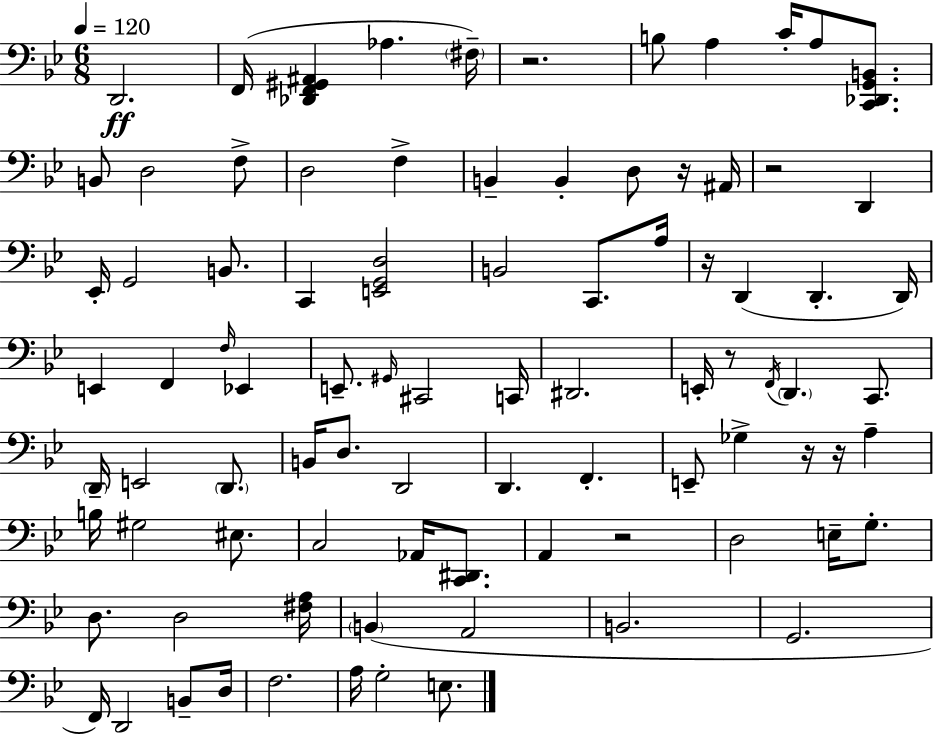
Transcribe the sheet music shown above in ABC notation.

X:1
T:
M:6/8
L:1/8
Q:1/4=120
K:Gm clef=bass
!ff!D,,6 | (F,,/2 [_D,,F,,^G,,^A,,]2 _A,3 !tenuto!^F,/2) | z6 | =B, A,2 .C/2 A, [C,,_D,,G,,=B,,]3/2 |
=B,, D,4 !accent!F, | D,4 !accent!F,2 | !tenuto!=B,,2 .=B,,2 D, z/2 ^A,,/2 | z4 D,,2 |
.E,,/2 G,,4 =B,,3/2 | C,,2 [=E,,G,,D,]4 | =B,,4 C,,3/2 A,/2 | z/2 (D,,2 .D,,3 D,,/2) |
=E,,2 F,,2 {F,/2} _E,,2 | !tenuto!=E,,3/2 {^G,,/2} ^C,,4 =C,,/2 | ^D,,6 | .=E,,/2 z {/F,,/2} D,,3 C,,3/2 |
!tenuto!D,,/2 =E,,4 D,,3/2 | =B,,/2 D,3/2 D,,4 | D,,3 .F,,3 | !tenuto!=E,, !accent!_G,2 z/2 z/2 !tenuto!A,2 |
=B,/2 ^G,4 ^E,3/2 | C,4 _A,,/2 [C,,^D,,]3/2 | A,,2 z4 | D,4 !tenuto!=E,/2 .G,3/2 |
D,3/2 D,4 [^F,A,]/2 | (=B,,2 A,,4 | =B,,6 | G,,6 |
F,,/2) D,,4 !tenuto!=B,, D,/2 | F,6 | A,/2 .G,4 =E,3/2 |]